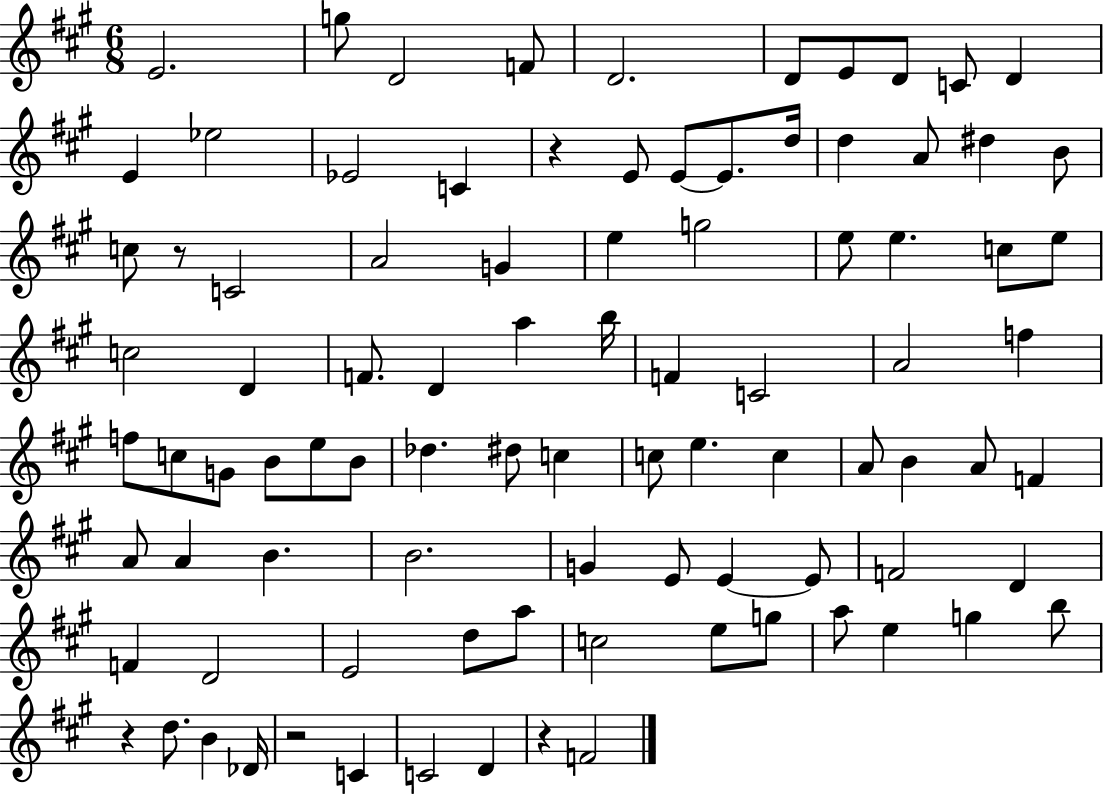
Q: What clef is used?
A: treble